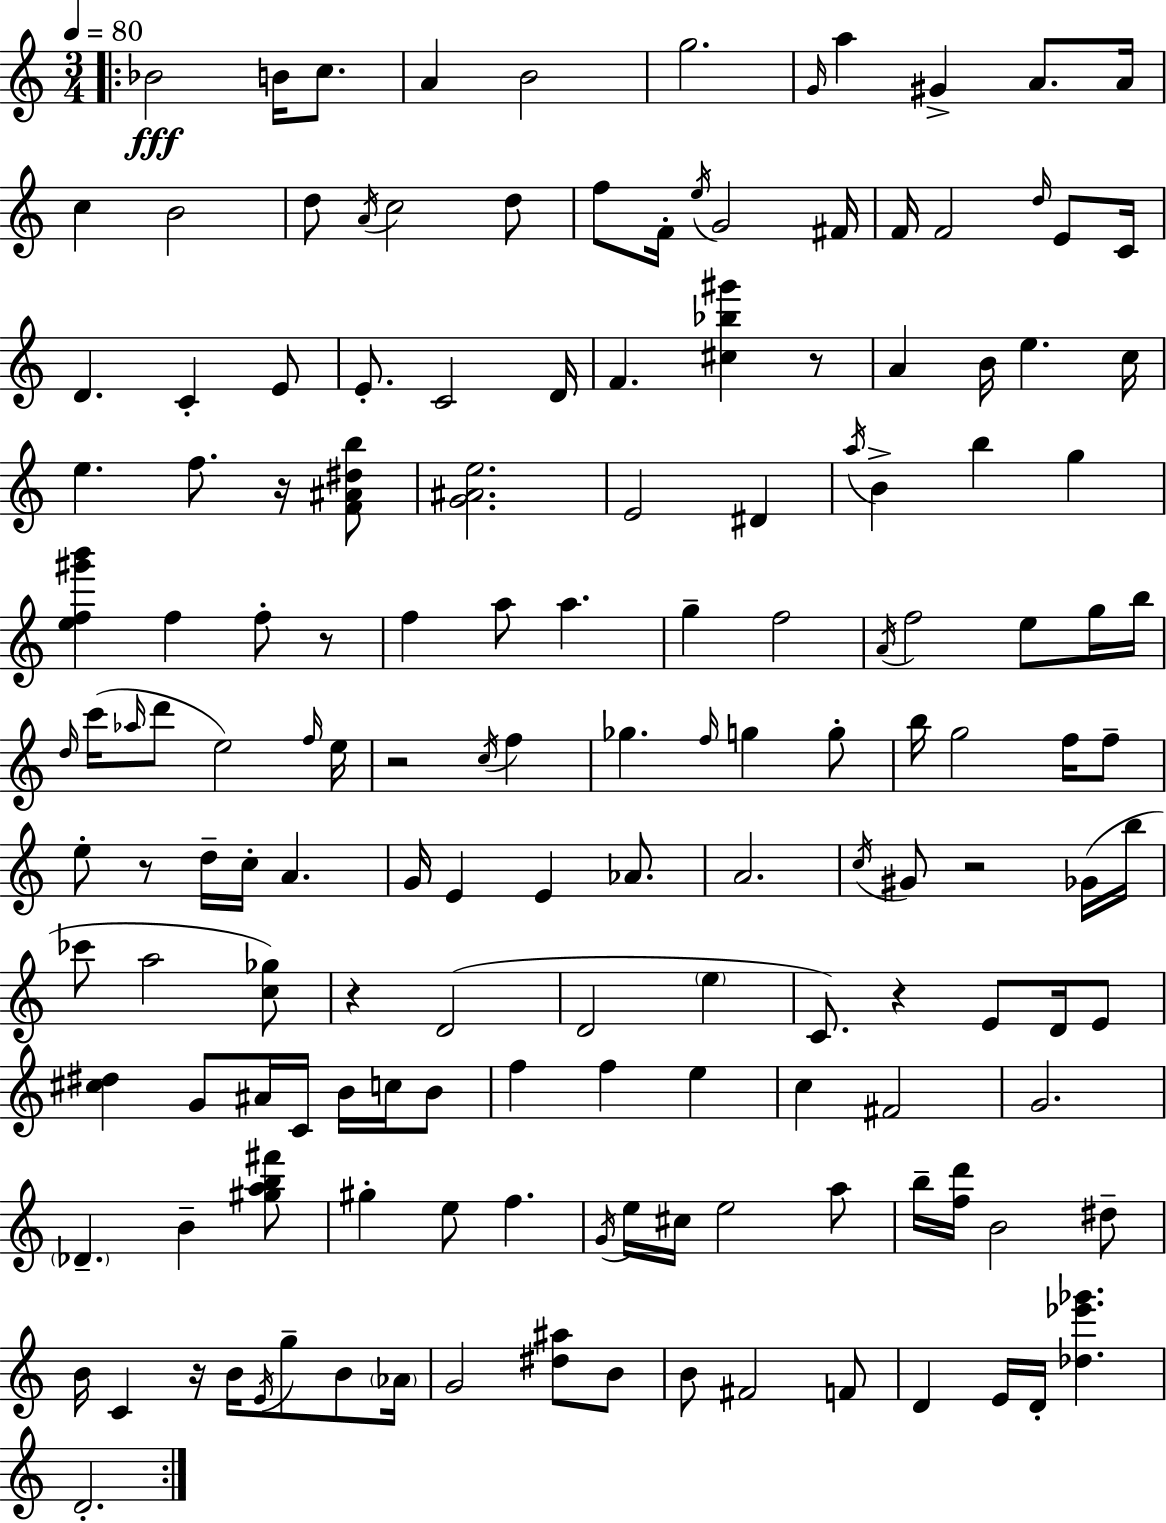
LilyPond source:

{
  \clef treble
  \numericTimeSignature
  \time 3/4
  \key c \major
  \tempo 4 = 80
  \repeat volta 2 { \bar ".|:" bes'2\fff b'16 c''8. | a'4 b'2 | g''2. | \grace { g'16 } a''4 gis'4-> a'8. a'16 | \break c''4 b'2 | d''8 \acciaccatura { a'16 } c''2 d''8 | f''8 f'16-. \acciaccatura { e''16 } g'2 fis'16 | f'16 f'2 \grace { d''16 } e'8 c'16 | \break d'4. c'4-. e'8 | e'8.-. c'2 d'16 | f'4. <cis'' bes'' gis'''>4 r8 | a'4 b'16 e''4. c''16 | \break e''4. f''8. r16 <f' ais' dis'' b''>8 | <g' ais' e''>2. | e'2 dis'4 | \acciaccatura { a''16 } b'4-> b''4 g''4 | \break <e'' f'' gis''' b'''>4 f''4 f''8-. r8 | f''4 a''8 a''4. | g''4-- f''2 | \acciaccatura { a'16 } f''2 e''8 g''16 b''16 | \break \grace { d''16 }( c'''16 \grace { aes''16 } d'''8 e''2) \grace { f''16 } e''16 | r2 \acciaccatura { c''16 } f''4 | ges''4. \grace { f''16 } g''4 g''8-. | b''16 g''2 f''16 f''8-- | \break e''8-. r8 d''16-- c''16-. a'4. | g'16 e'4 e'4 aes'8. | a'2. | \acciaccatura { c''16 } gis'8 r2 ges'16( b''16 | \break ces'''8 a''2 <c'' ges''>8) | r4 d'2( | d'2 \parenthesize e''4 | c'8.) r4 e'8 d'16 e'8 | \break <cis'' dis''>4 g'8 ais'16 c'16 b'16 c''16 b'8 | f''4 f''4 e''4 | c''4 fis'2 | g'2. | \break \parenthesize des'4.-- b'4-- <gis'' a'' b'' fis'''>8 | gis''4-. e''8 f''4. | \acciaccatura { g'16 } e''16 cis''16 e''2 a''8 | b''16-- <f'' d'''>16 b'2 dis''8-- | \break b'16 c'4 r16 b'16 \acciaccatura { e'16 } g''8-- b'8 \parenthesize aes'16 | g'2 <dis'' ais''>8 b'8 | b'8 fis'2 f'8 | d'4 e'16 d'16-. <des'' ees''' ges'''>4. | \break d'2.-. | }
}